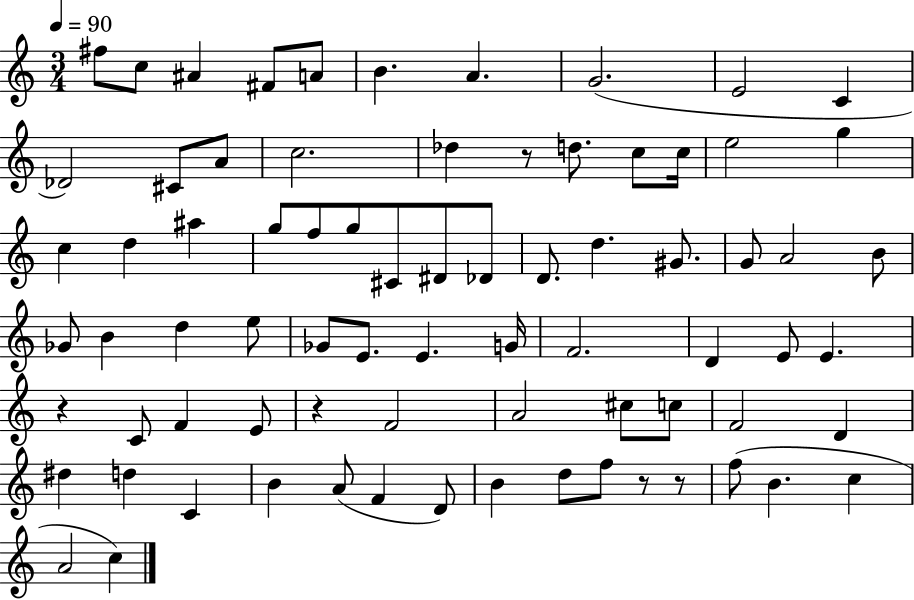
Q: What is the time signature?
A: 3/4